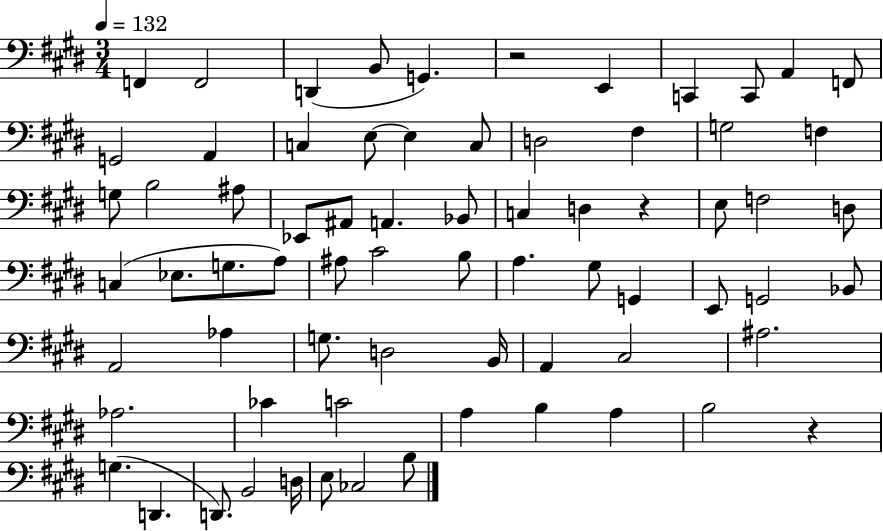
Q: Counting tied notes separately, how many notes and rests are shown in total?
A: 71